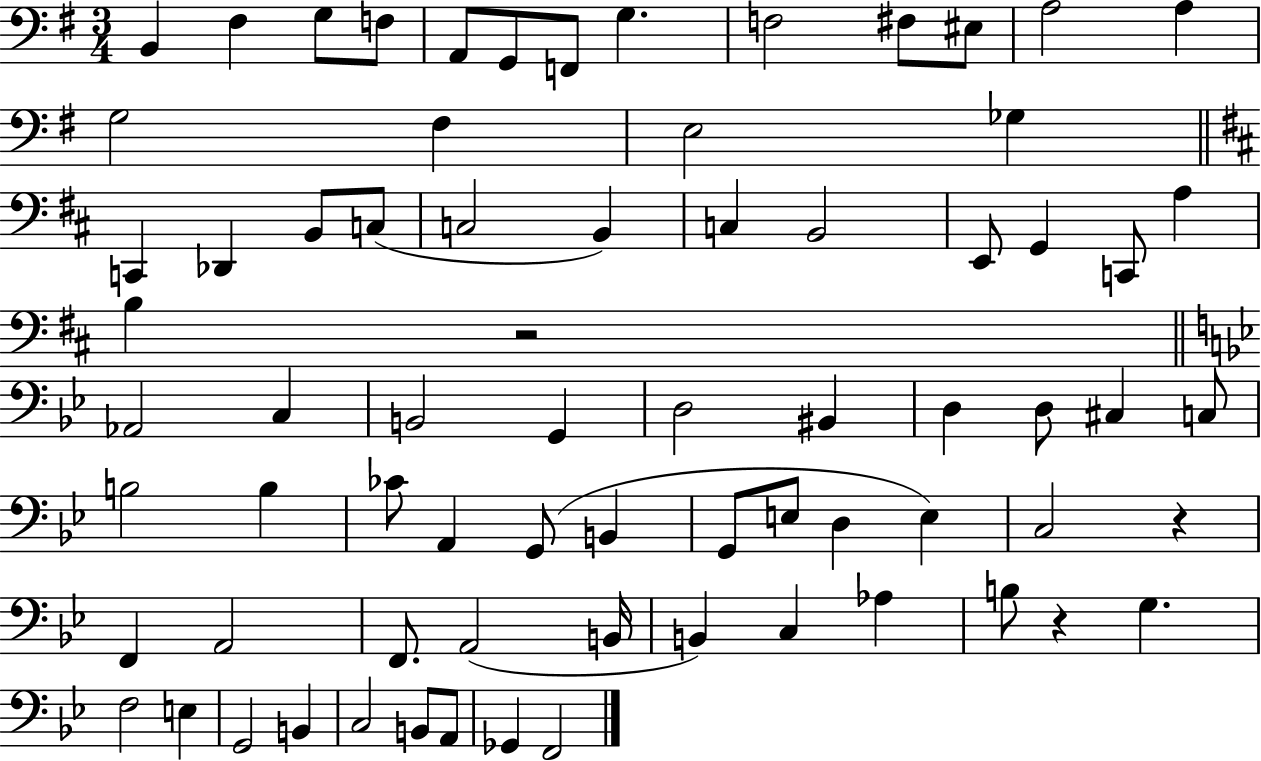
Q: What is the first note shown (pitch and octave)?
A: B2